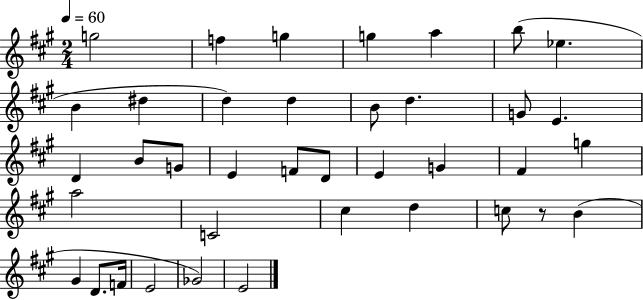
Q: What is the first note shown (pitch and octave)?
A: G5